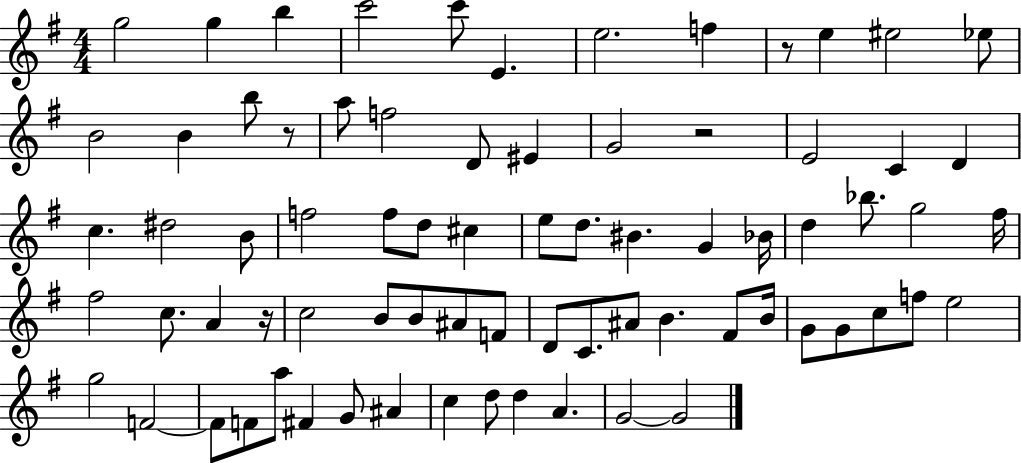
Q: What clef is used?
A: treble